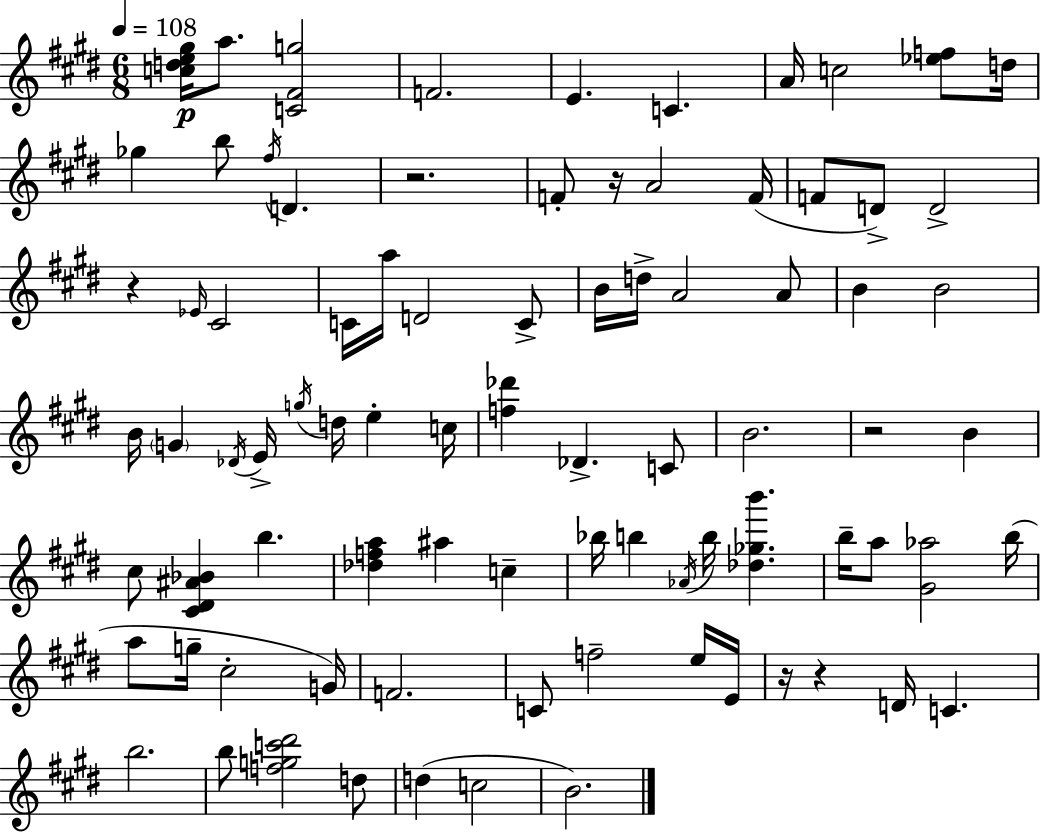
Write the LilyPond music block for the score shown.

{
  \clef treble
  \numericTimeSignature
  \time 6/8
  \key e \major
  \tempo 4 = 108
  <c'' d'' e'' gis''>16\p a''8. <c' fis' g''>2 | f'2. | e'4. c'4. | a'16 c''2 <ees'' f''>8 d''16 | \break ges''4 b''8 \acciaccatura { fis''16 } d'4. | r2. | f'8-. r16 a'2 f'16( | f'8 d'8->) d'2-> | \break r4 \grace { ees'16 } cis'2 | c'16 a''16 d'2 c'8-> | b'16 d''16-> a'2 a'8 | b'4 b'2 | \break b'16 \parenthesize g'4 \acciaccatura { des'16 } e'16-> \acciaccatura { g''16 } d''16 e''4-. c''16 | <f'' des'''>4 des'4.-> c'8 | b'2. | r2 b'4 | \break cis''8 <cis' dis' ais' bes'>4 b''4. | <des'' f'' a''>4 ais''4 c''4-- | bes''16 b''4 \acciaccatura { aes'16 } b''16 <des'' ges'' b'''>4. | b''16-- a''8 <gis' aes''>2 b''16( | \break a''8 g''16-- cis''2-. g'16) | f'2. | c'8 f''2-- e''16 e'16 | r16 r4 d'16 c'4. | \break b''2. | b''8 <f'' g'' c''' dis'''>2 d''8 | d''4( c''2 | b'2.) | \break \bar "|."
}